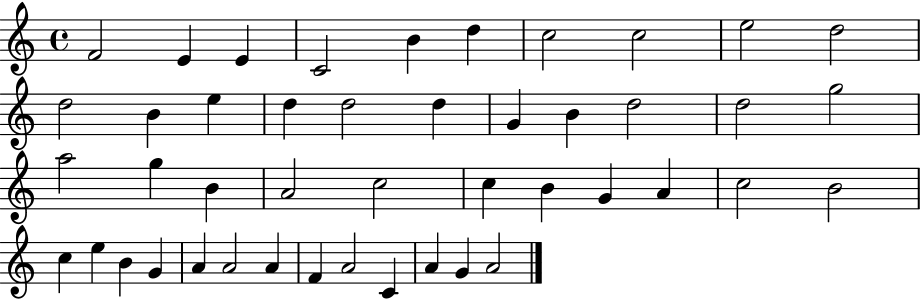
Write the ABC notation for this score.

X:1
T:
M:C
L:1/8
K:C
F4 E2 E2 | C4 B2 d2 | c4 c4 | e4 d4 |
d4 B2 e2 | d2 d4 d2 | G2 B2 d4 | d4 g4 |
a4 g2 B2 | A4 c4 | c2 B2 G2 A2 | c4 B4 |
c2 e2 B2 G2 | A2 A4 A2 | F2 A4 C2 | A2 G2 A4 |]